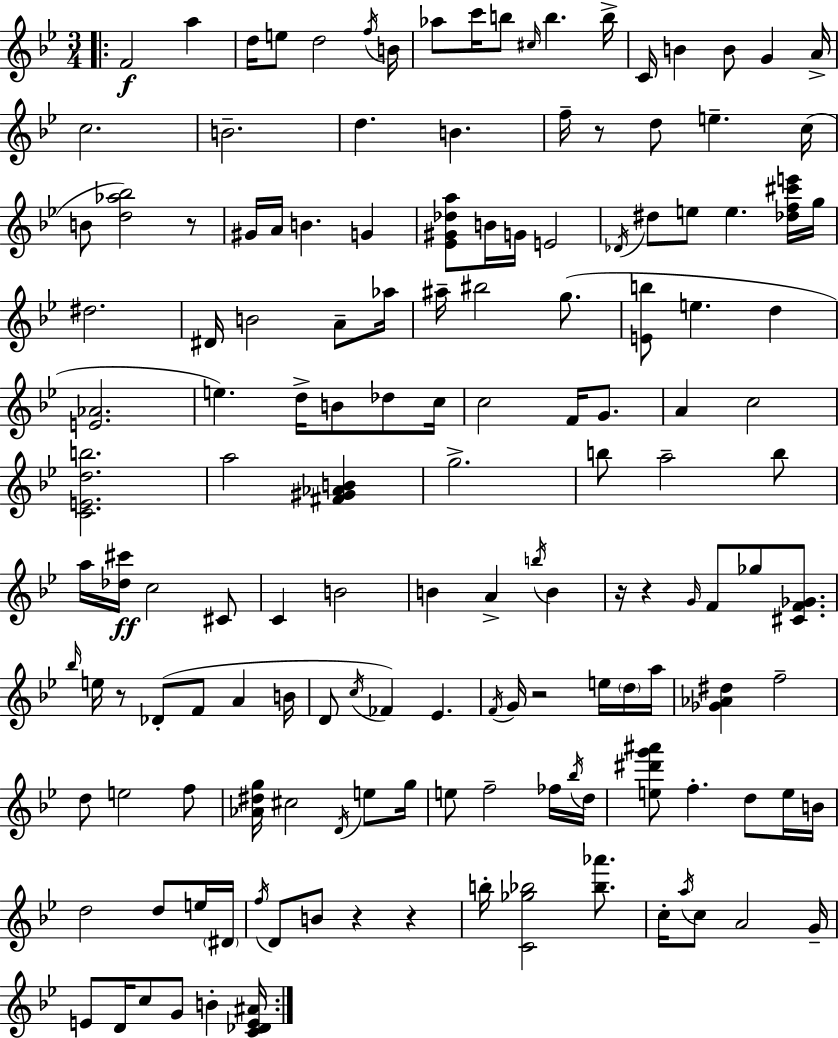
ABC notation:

X:1
T:
M:3/4
L:1/8
K:Gm
|: !f!F4 a2 | d/2 =e d4 {/f/2} =B/2 | _a c'/2 =b {^c/2} =b3 !accent!=b/2 | C/2 =B2 =B G2 !accent!A/2 |
c6 | !tenuto!=B6 | d3 =B3 | !tenuto!f/2 z d !tenuto!=e3 (c/2 |
=B [d_a_b]4) z | ^G/2 A/2 =B3 =G2 | [E^G_da] =B/2 =G/2 =E4 | {/_D/2} ^d =e =e3 [_df^c'=e']/2 g/2 |
^d6 | ^D/2 =B4 !tenuto!A _a/2 | !tenuto!^a/2 ^b4 (g3/2 | [=E=b] =e3 d2 |
[=E_A]6 | =e3) !accent!d/2 =B _d c/2 | c4 F/2 G3/2 | A2 c4 |
[C=Ed=b]6 | a4 [^F^G_A=B]2 | !accent!g6 | =b !tenuto!a4 =b |
a/2 !ff![_d^c']/2 =c4 ^C | C2 =B4 | =B2 !accent!A2 {/=b/2} =B2 | z/2 z2 {G/2} F _g [^CF_G]3/2 |
{b/2} =e/2 z (._D F A2 =B/2 | D {/c/2} _F2) E3 | {/F/2} G/2 z4 =e/2 d/2 a/2 | [_G_A^d]2 !tenuto!f4 |
d =e4 f | [_A^dg]/2 ^c4 {/=D/2} =e g/2 | =e !tenuto!f4 _f/2 {/b/2} d/2 | [=e^d'g'^a'] .f3 =d =e/2 =B/2 |
d4 d =e/2 ^D/2 | {/f/2} D =B z2 z2 | .=b/2 [C_g_b]4 [_b_a']3/2 | .c/2 {/a/2} c A4 !tenuto!G/2 |
=E D/2 c G .=B2 [C_D=E^A]/2 :|